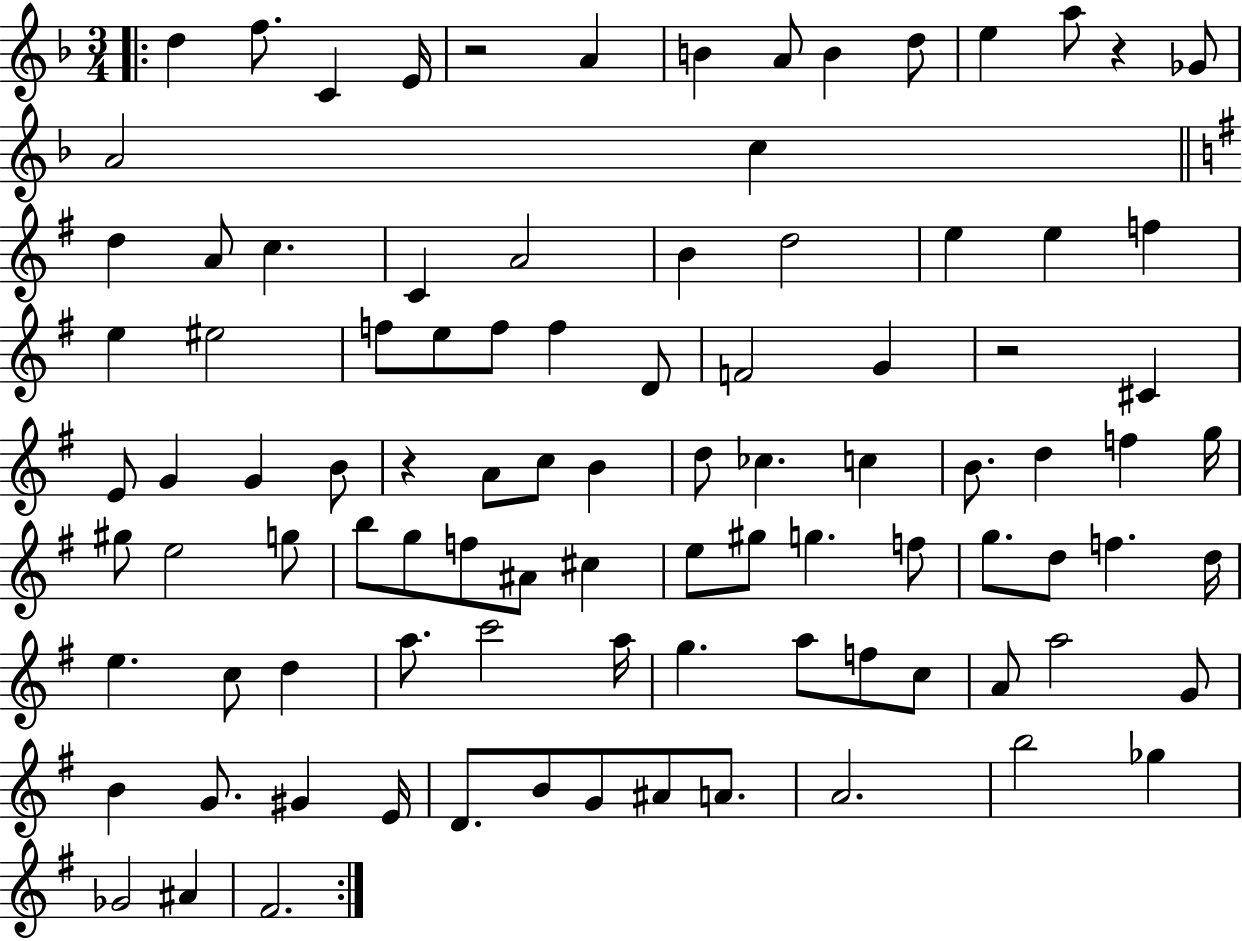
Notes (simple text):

D5/q F5/e. C4/q E4/s R/h A4/q B4/q A4/e B4/q D5/e E5/q A5/e R/q Gb4/e A4/h C5/q D5/q A4/e C5/q. C4/q A4/h B4/q D5/h E5/q E5/q F5/q E5/q E#5/h F5/e E5/e F5/e F5/q D4/e F4/h G4/q R/h C#4/q E4/e G4/q G4/q B4/e R/q A4/e C5/e B4/q D5/e Cb5/q. C5/q B4/e. D5/q F5/q G5/s G#5/e E5/h G5/e B5/e G5/e F5/e A#4/e C#5/q E5/e G#5/e G5/q. F5/e G5/e. D5/e F5/q. D5/s E5/q. C5/e D5/q A5/e. C6/h A5/s G5/q. A5/e F5/e C5/e A4/e A5/h G4/e B4/q G4/e. G#4/q E4/s D4/e. B4/e G4/e A#4/e A4/e. A4/h. B5/h Gb5/q Gb4/h A#4/q F#4/h.